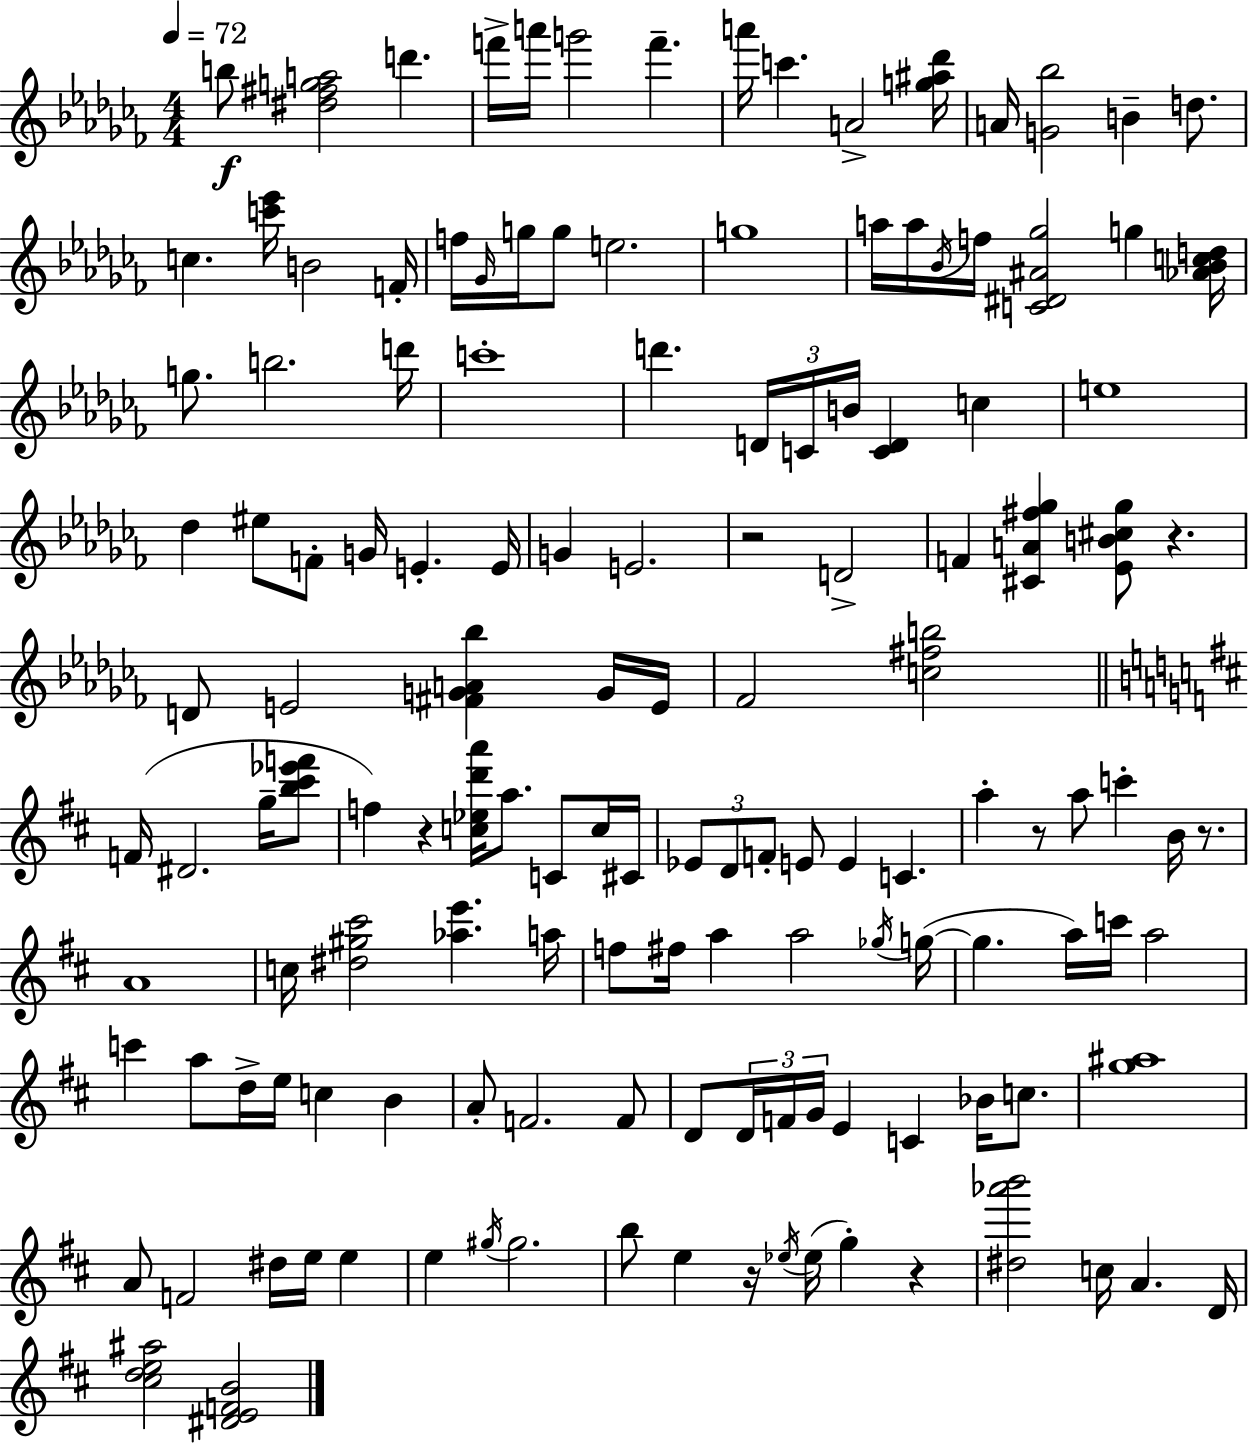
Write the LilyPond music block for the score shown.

{
  \clef treble
  \numericTimeSignature
  \time 4/4
  \key aes \minor
  \tempo 4 = 72
  b''8\f <dis'' fis'' g'' a''>2 d'''4. | f'''16-> a'''16 g'''2 f'''4.-- | a'''16 c'''4. a'2-> <g'' ais'' des'''>16 | a'16 <g' bes''>2 b'4-- d''8. | \break c''4. <c''' ees'''>16 b'2 f'16-. | f''16 \grace { ges'16 } g''16 g''8 e''2. | g''1 | a''16 a''16 \acciaccatura { bes'16 } f''16 <c' dis' ais' ges''>2 g''4 <aes' bes' c'' d''>16 | \break g''8. b''2. d'''16 | c'''1-. | d'''4. \tuplet 3/2 { d'16 c'16 b'16 } <c' d'>4 c''4 | e''1 | \break des''4 eis''8 f'8-. g'16 e'4.-. e'16 | g'4 e'2. | r2 d'2-> | f'4 <cis' a' fis'' ges''>4 <ees' b' cis'' ges''>8 r4. | \break d'8 e'2 <fis' g' a' bes''>4 g'16 e'16 | fes'2 <c'' fis'' b''>2 | \bar "||" \break \key b \minor f'16( dis'2. g''16-- <b'' cis''' ees''' f'''>8 | f''4) r4 <c'' ees'' d''' a'''>16 a''8. c'8 c''16 cis'16 | \tuplet 3/2 { ees'8 d'8 f'8-. } e'8 e'4 c'4. | a''4-. r8 a''8 c'''4-. b'16 r8. | \break a'1 | c''16 <dis'' gis'' cis'''>2 <aes'' e'''>4. a''16 | f''8 fis''16 a''4 a''2 \acciaccatura { ges''16 } g''16~( | g''4. a''16) c'''16 a''2 | \break c'''4 a''8 d''16-> e''16 c''4 b'4 | a'8-. f'2. f'8 | d'8 \tuplet 3/2 { d'16 f'16 g'16 } e'4 c'4 bes'16 c''8. | <g'' ais''>1 | \break a'8 f'2 dis''16 e''16 e''4 | e''4 \acciaccatura { gis''16 } gis''2. | b''8 e''4 r16 \acciaccatura { ees''16 }( ees''16 g''4-.) r4 | <dis'' aes''' b'''>2 c''16 a'4. d'16 | \break <cis'' d'' e'' ais''>2 <dis' e' f' b'>2 | \bar "|."
}